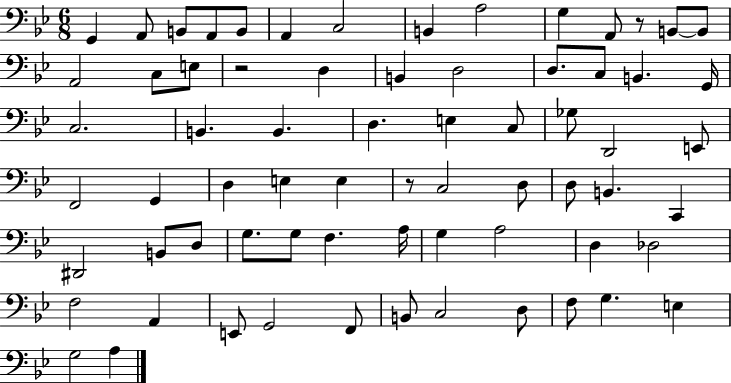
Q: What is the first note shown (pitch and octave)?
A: G2